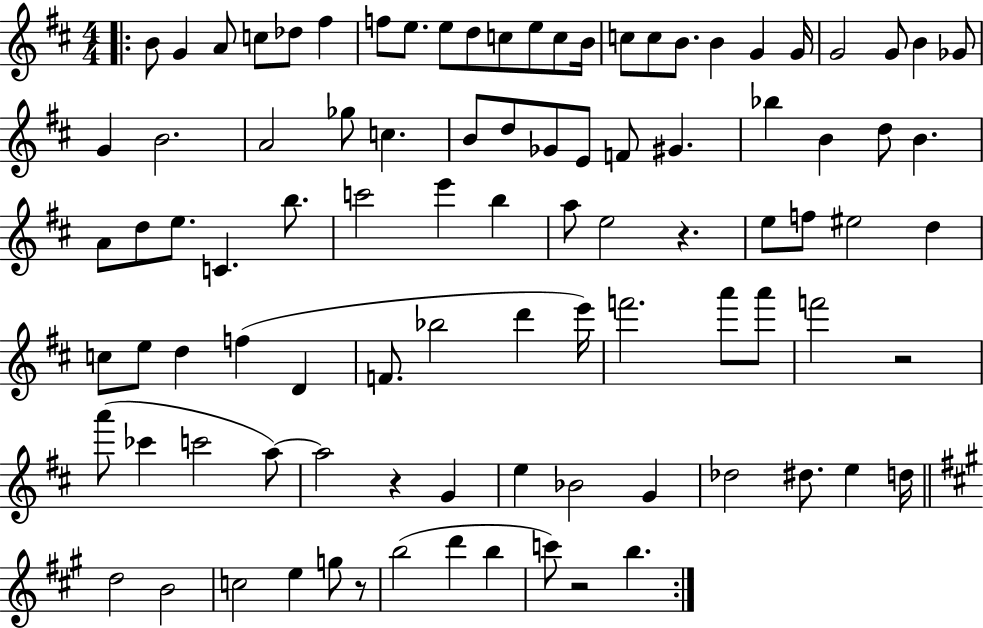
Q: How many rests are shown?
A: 5